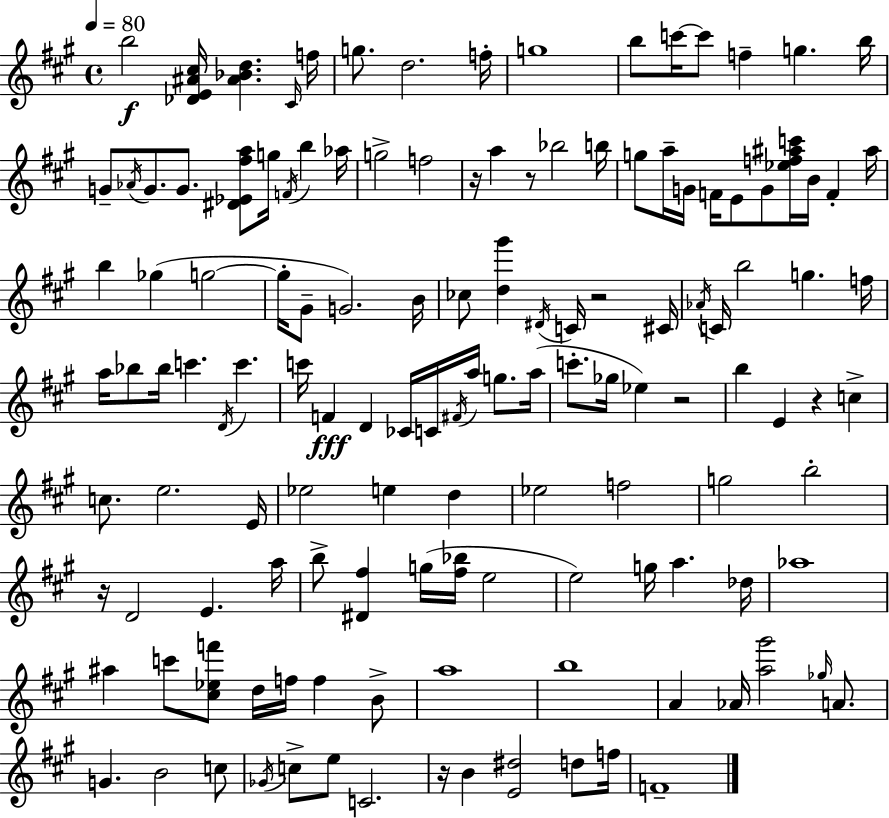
{
  \clef treble
  \time 4/4
  \defaultTimeSignature
  \key a \major
  \tempo 4 = 80
  b''2\f <des' e' ais' cis''>16 <ais' bes' d''>4. \grace { cis'16 } f''16 | g''8. d''2. f''16-. | g''1 | b''8 c'''16~ c'''8 f''4-- g''4. b''16 | \break g'8-- \acciaccatura { aes'16 } g'8. g'8. <dis' ees' fis'' a''>8 g''16 \acciaccatura { f'16 } b''4 aes''16 | g''2-> f''2 | r16 a''4 r8 bes''2 b''16 | g''8 a''16-- g'16 f'16 e'8 g'8 <ees'' f'' ais'' c'''>16 b'16 f'4-. ais''16 | \break b''4 ges''4( g''2~ | g''16-. gis'8-- g'2.) b'16 | ces''8 <d'' gis'''>4 \acciaccatura { dis'16 } c'16 r2 cis'16 | \acciaccatura { aes'16 } c'16 b''2 g''4. f''16 | \break a''16 bes''8 bes''16 c'''4. \acciaccatura { d'16 } c'''4. | c'''16 f'4\fff d'4 ces'16 c'16 \acciaccatura { fis'16 } a''16 g''8. a''16( | c'''8.-. ges''16 ees''4) r2 | b''4 e'4 r4 c''4-> | \break c''8. e''2. e'16 | ees''2 e''4 d''4 | ees''2 f''2 | g''2 b''2-. | \break r16 d'2 e'4. a''16 | b''8-> <dis' fis''>4 g''16( <fis'' bes''>16 e''2 | e''2) g''16 a''4. des''16 | aes''1 | \break ais''4 c'''8 <cis'' ees'' f'''>8 d''16 f''16 f''4 b'8-> | a''1 | b''1 | a'4 aes'16 <a'' gis'''>2 \grace { ges''16 } a'8. | \break g'4. b'2 c''8 | \acciaccatura { ges'16 } c''8-> e''8 c'2. | r16 b'4 <e' dis''>2 d''8 f''16 | f'1-- | \break \bar "|."
}